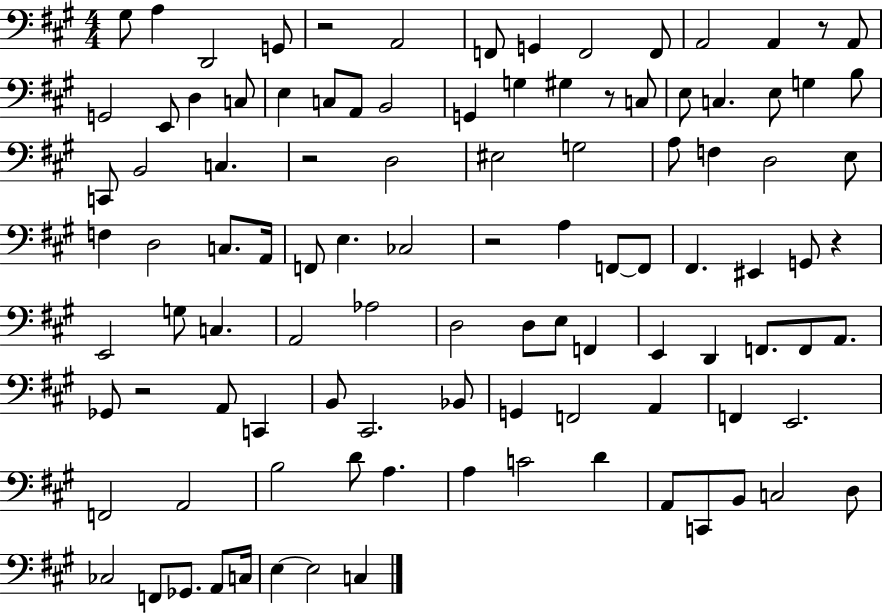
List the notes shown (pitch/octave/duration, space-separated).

G#3/e A3/q D2/h G2/e R/h A2/h F2/e G2/q F2/h F2/e A2/h A2/q R/e A2/e G2/h E2/e D3/q C3/e E3/q C3/e A2/e B2/h G2/q G3/q G#3/q R/e C3/e E3/e C3/q. E3/e G3/q B3/e C2/e B2/h C3/q. R/h D3/h E#3/h G3/h A3/e F3/q D3/h E3/e F3/q D3/h C3/e. A2/s F2/e E3/q. Cb3/h R/h A3/q F2/e F2/e F#2/q. E#2/q G2/e R/q E2/h G3/e C3/q. A2/h Ab3/h D3/h D3/e E3/e F2/q E2/q D2/q F2/e. F2/e A2/e. Gb2/e R/h A2/e C2/q B2/e C#2/h. Bb2/e G2/q F2/h A2/q F2/q E2/h. F2/h A2/h B3/h D4/e A3/q. A3/q C4/h D4/q A2/e C2/e B2/e C3/h D3/e Cb3/h F2/e Gb2/e. A2/e C3/s E3/q E3/h C3/q